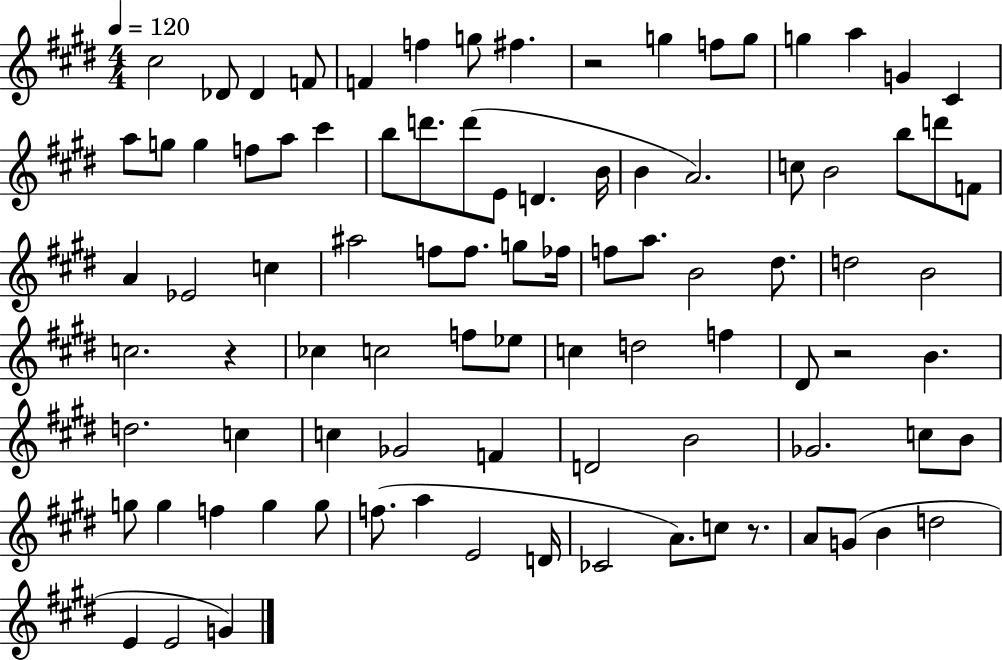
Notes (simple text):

C#5/h Db4/e Db4/q F4/e F4/q F5/q G5/e F#5/q. R/h G5/q F5/e G5/e G5/q A5/q G4/q C#4/q A5/e G5/e G5/q F5/e A5/e C#6/q B5/e D6/e. D6/e E4/e D4/q. B4/s B4/q A4/h. C5/e B4/h B5/e D6/e F4/e A4/q Eb4/h C5/q A#5/h F5/e F5/e. G5/e Fb5/s F5/e A5/e. B4/h D#5/e. D5/h B4/h C5/h. R/q Cb5/q C5/h F5/e Eb5/e C5/q D5/h F5/q D#4/e R/h B4/q. D5/h. C5/q C5/q Gb4/h F4/q D4/h B4/h Gb4/h. C5/e B4/e G5/e G5/q F5/q G5/q G5/e F5/e. A5/q E4/h D4/s Cb4/h A4/e. C5/e R/e. A4/e G4/e B4/q D5/h E4/q E4/h G4/q